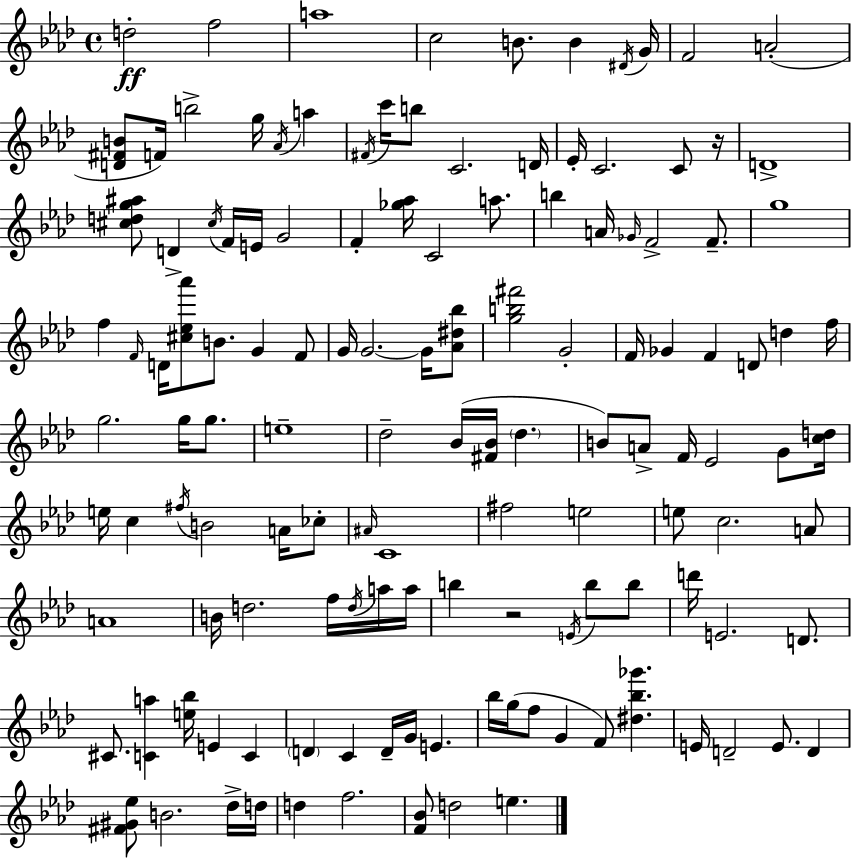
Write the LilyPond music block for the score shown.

{
  \clef treble
  \time 4/4
  \defaultTimeSignature
  \key aes \major
  d''2-.\ff f''2 | a''1 | c''2 b'8. b'4 \acciaccatura { dis'16 } g'16 | f'2 a'2-.( | \break <d' fis' b'>8 f'16) b''2-> g''16 \acciaccatura { aes'16 } a''4 | \acciaccatura { fis'16 } c'''16 b''8 c'2. d'16 | ees'16-. c'2. c'8 r16 | d'1-> | \break <cis'' d'' g'' ais''>8 d'4-> \acciaccatura { cis''16 } f'16 e'16 g'2 | f'4-. <ges'' aes''>16 c'2 a''8. | b''4 a'16 \grace { ges'16 } f'2-> f'8.-- | g''1 | \break f''4 \grace { f'16 } d'16 <cis'' ees'' aes'''>8 b'8. g'4 f'8 | g'16 g'2.~ g'16 <aes' dis'' bes''>8 | <g'' b'' fis'''>2 g'2-. | f'16 ges'4 f'4 d'8 d''4 f''16 | \break g''2. g''16 g''8. | e''1-- | des''2-- bes'16( <fis' bes'>16 \parenthesize des''4. | b'8) a'8-> f'16 ees'2 g'8 <c'' d''>16 | \break e''16 c''4 \acciaccatura { fis''16 } b'2 a'16 ces''8-. | \grace { ais'16 } c'1 | fis''2 e''2 | e''8 c''2. a'8 | \break a'1 | b'16 d''2. f''16 \acciaccatura { d''16 } a''16 a''16 | b''4 r2 \acciaccatura { e'16 } b''8 b''8 | d'''16 e'2. d'8. | \break cis'8. <c' a''>4 <e'' bes''>16 e'4 c'4 | \parenthesize d'4 c'4 d'16-- g'16 e'4. | bes''16 g''16( f''8 g'4 f'8) <dis'' bes'' ges'''>4. | e'16 d'2-- e'8. d'4 | \break <fis' gis' ees''>8 b'2. des''16-> d''16 | d''4 f''2. | <f' bes'>8 d''2 e''4. | \bar "|."
}